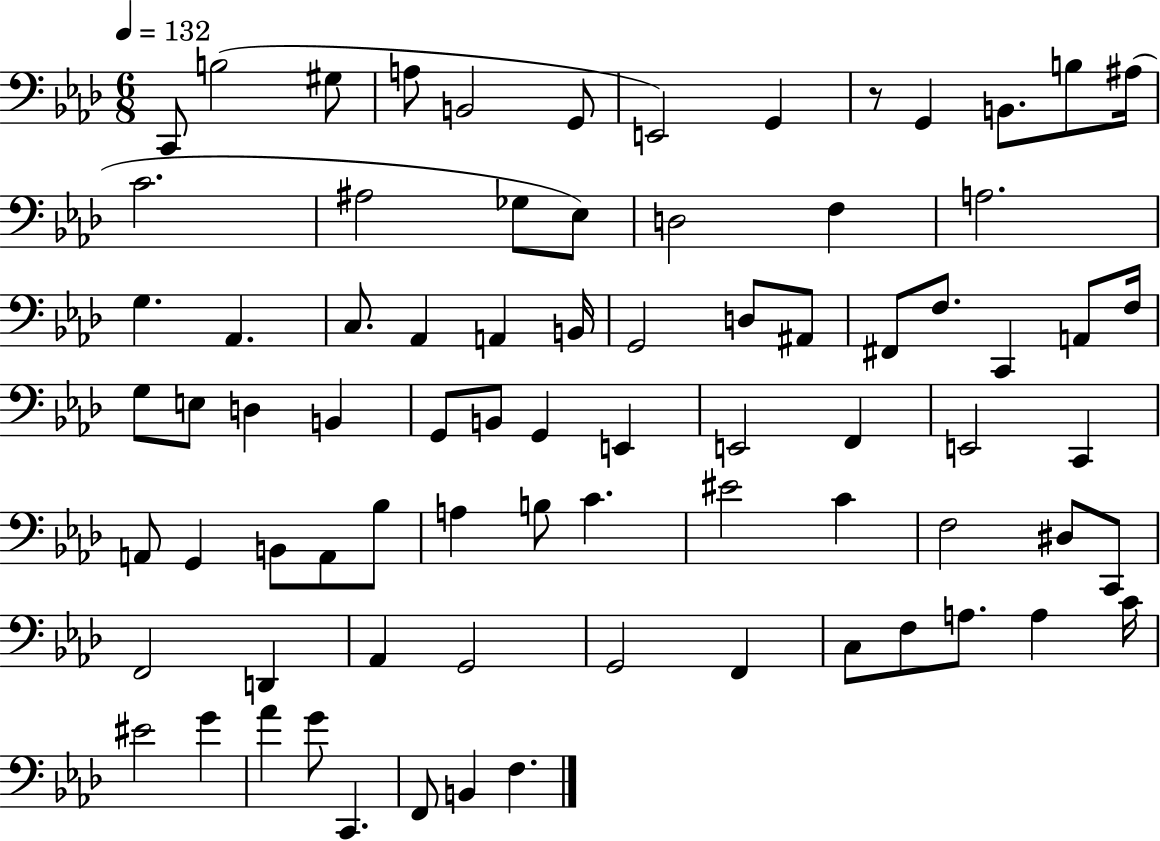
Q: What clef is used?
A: bass